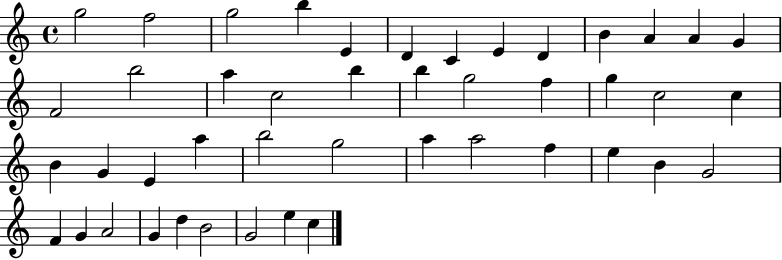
X:1
T:
M:C
L:1/8
K:C
g4 f4 | g4 b2 E2 | D2 C2 E2 D2 | B2 A2 A2 G2 |
F4 b4 | a2 c4 b2 | b2 g4 f2 | g2 c4 c2 |
B2 G2 E2 a2 | b4 g4 | a2 a4 f2 | e2 B2 G4 |
F2 G2 A4 | G2 d2 B4 | G4 e2 c2 |]